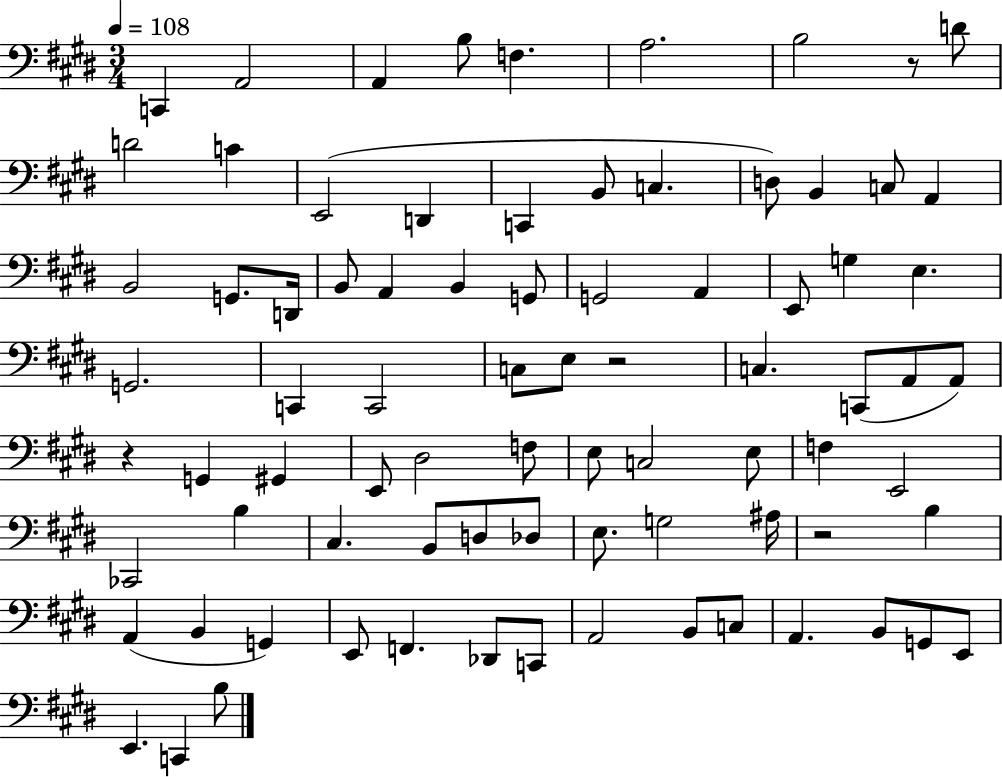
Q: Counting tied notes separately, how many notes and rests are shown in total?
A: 81